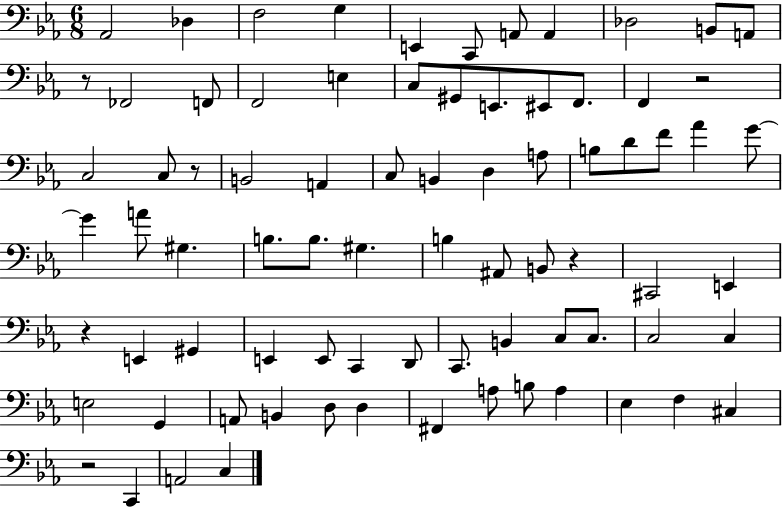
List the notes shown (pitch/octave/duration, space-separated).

Ab2/h Db3/q F3/h G3/q E2/q C2/e A2/e A2/q Db3/h B2/e A2/e R/e Fb2/h F2/e F2/h E3/q C3/e G#2/e E2/e. E#2/e F2/e. F2/q R/h C3/h C3/e R/e B2/h A2/q C3/e B2/q D3/q A3/e B3/e D4/e F4/e Ab4/q G4/e G4/q A4/e G#3/q. B3/e. B3/e. G#3/q. B3/q A#2/e B2/e R/q C#2/h E2/q R/q E2/q G#2/q E2/q E2/e C2/q D2/e C2/e. B2/q C3/e C3/e. C3/h C3/q E3/h G2/q A2/e B2/q D3/e D3/q F#2/q A3/e B3/e A3/q Eb3/q F3/q C#3/q R/h C2/q A2/h C3/q